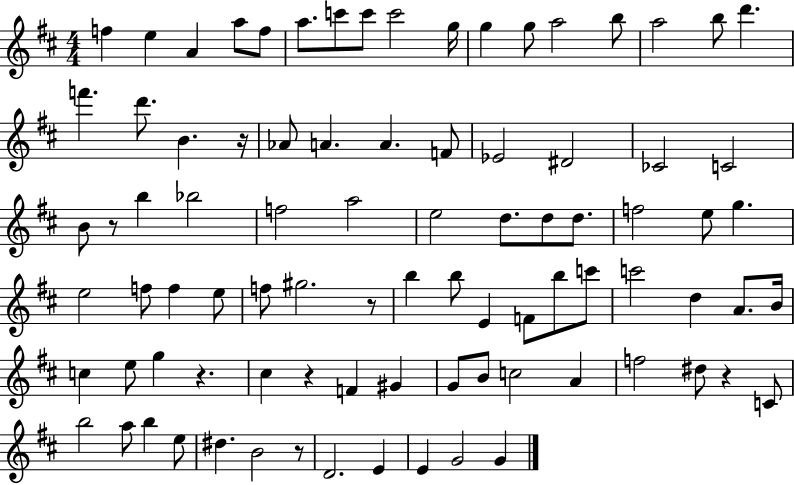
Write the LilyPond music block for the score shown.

{
  \clef treble
  \numericTimeSignature
  \time 4/4
  \key d \major
  f''4 e''4 a'4 a''8 f''8 | a''8. c'''8 c'''8 c'''2 g''16 | g''4 g''8 a''2 b''8 | a''2 b''8 d'''4. | \break f'''4. d'''8. b'4. r16 | aes'8 a'4. a'4. f'8 | ees'2 dis'2 | ces'2 c'2 | \break b'8 r8 b''4 bes''2 | f''2 a''2 | e''2 d''8. d''8 d''8. | f''2 e''8 g''4. | \break e''2 f''8 f''4 e''8 | f''8 gis''2. r8 | b''4 b''8 e'4 f'8 b''8 c'''8 | c'''2 d''4 a'8. b'16 | \break c''4 e''8 g''4 r4. | cis''4 r4 f'4 gis'4 | g'8 b'8 c''2 a'4 | f''2 dis''8 r4 c'8 | \break b''2 a''8 b''4 e''8 | dis''4. b'2 r8 | d'2. e'4 | e'4 g'2 g'4 | \break \bar "|."
}